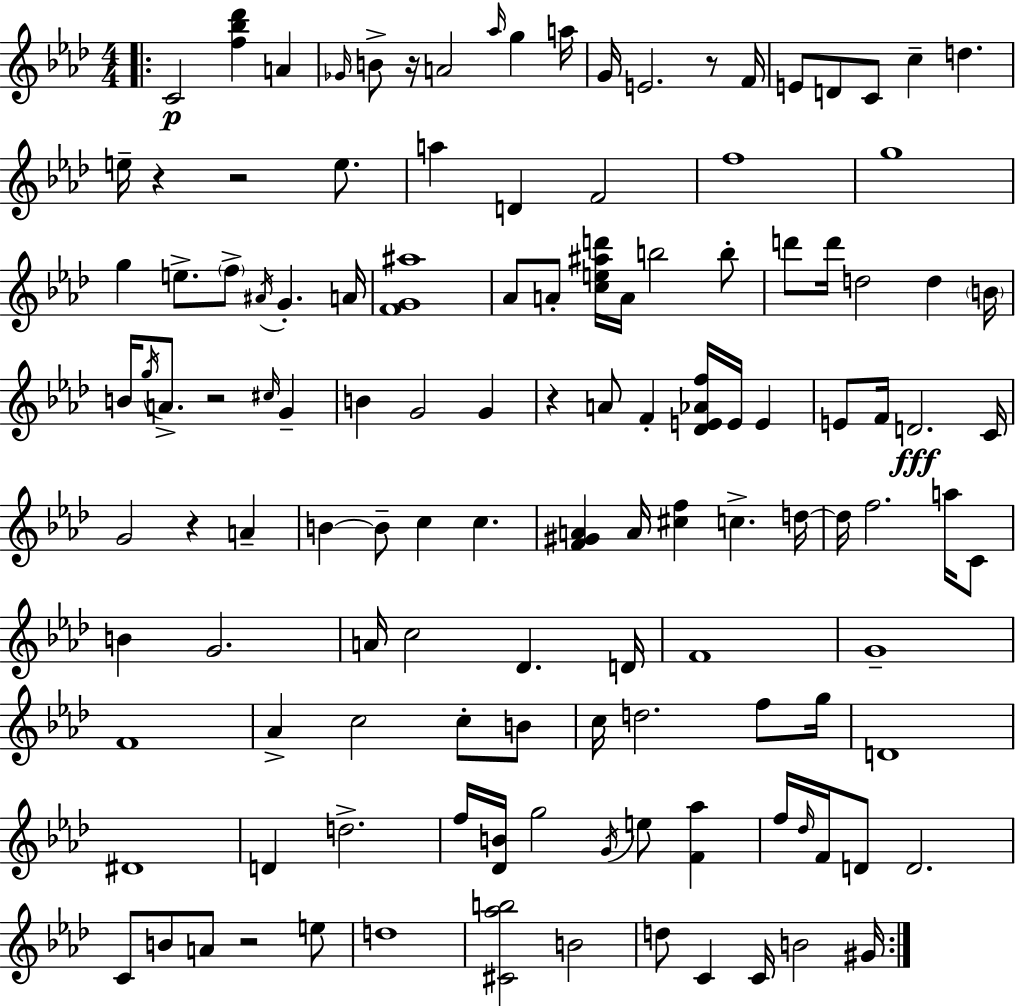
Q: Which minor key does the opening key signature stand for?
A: F minor